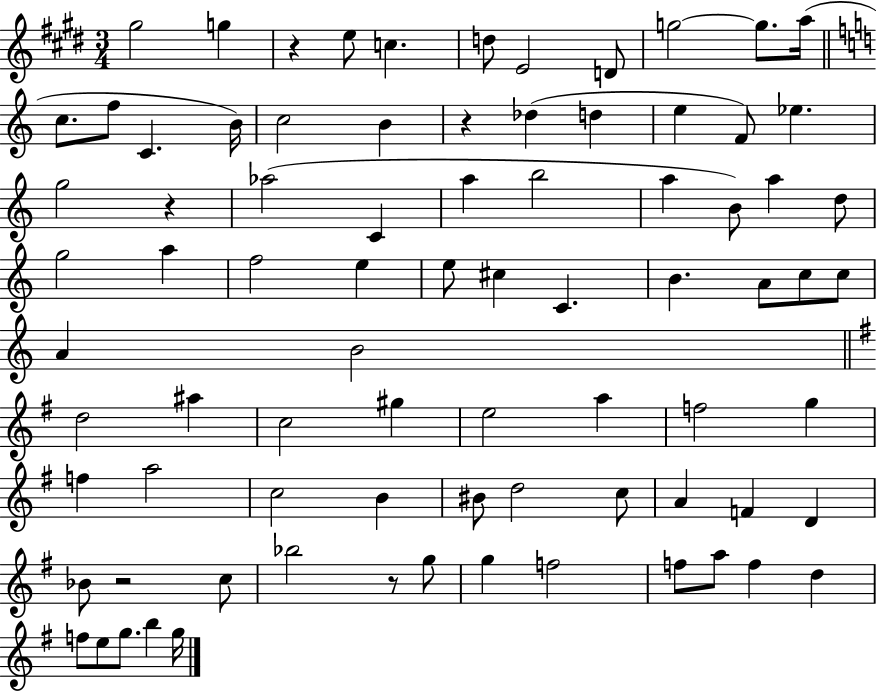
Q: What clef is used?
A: treble